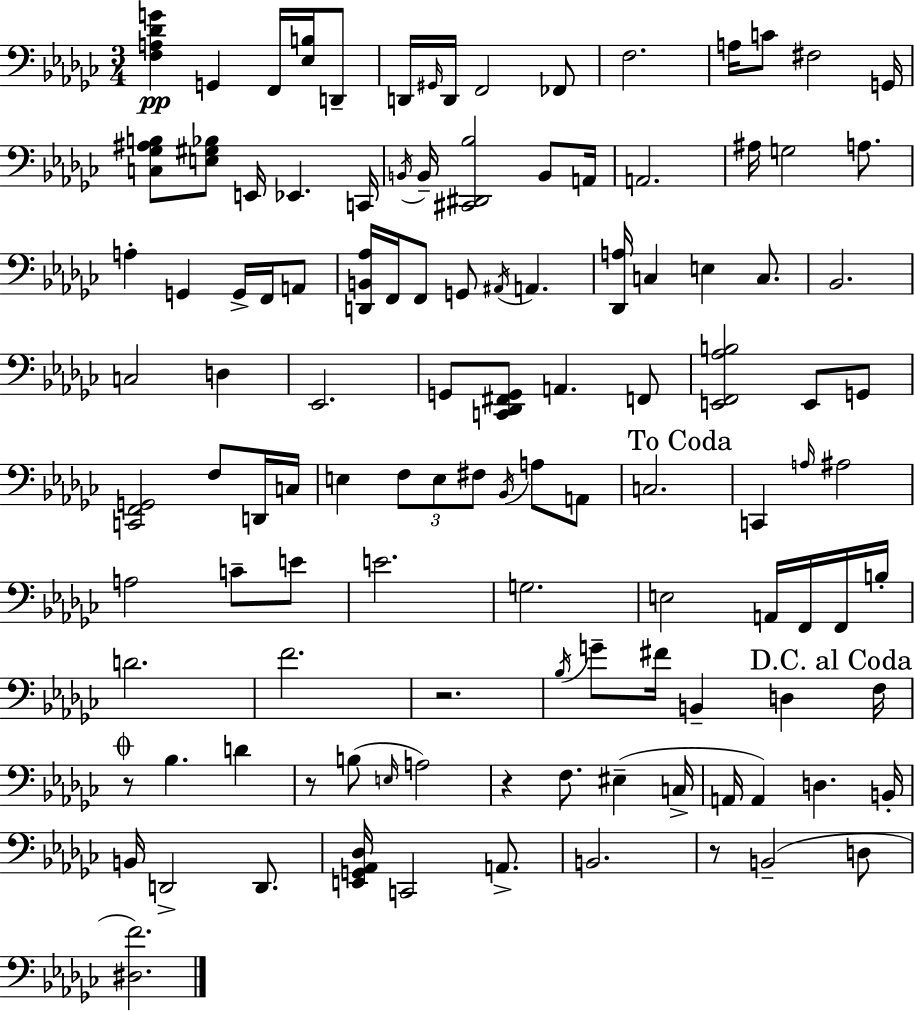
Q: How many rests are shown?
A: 5